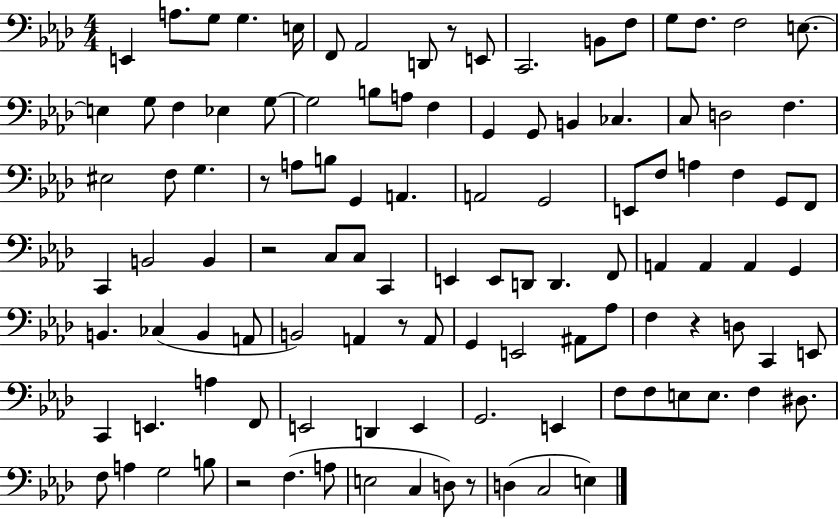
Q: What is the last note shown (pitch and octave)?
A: E3